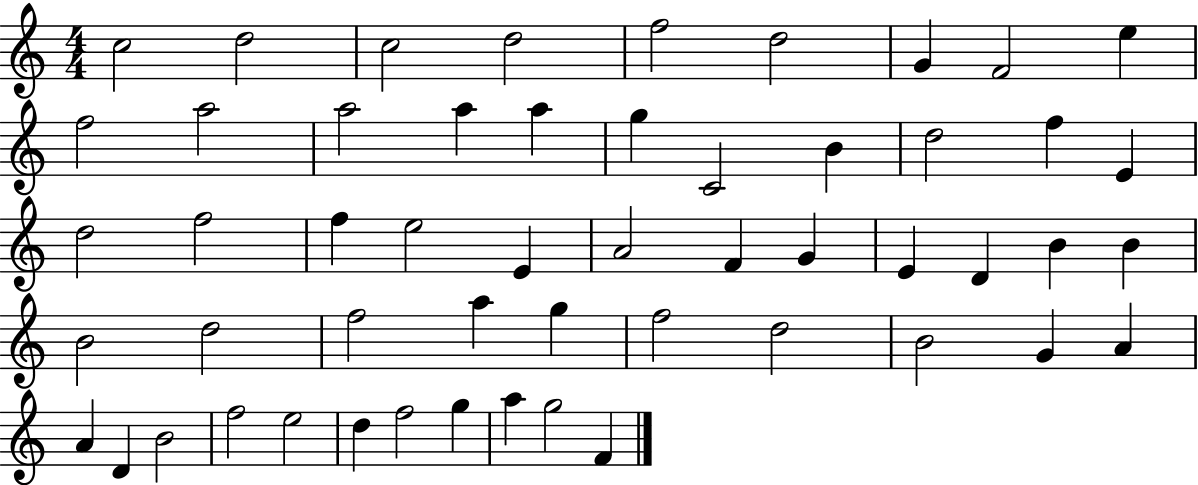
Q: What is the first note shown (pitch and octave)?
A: C5